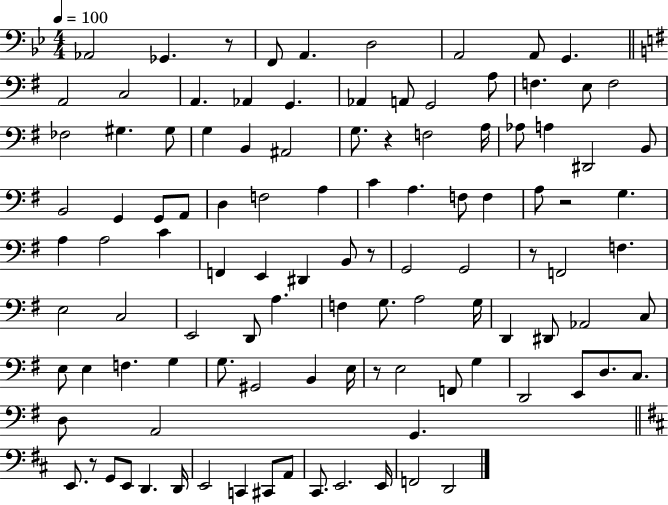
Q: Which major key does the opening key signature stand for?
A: Bb major